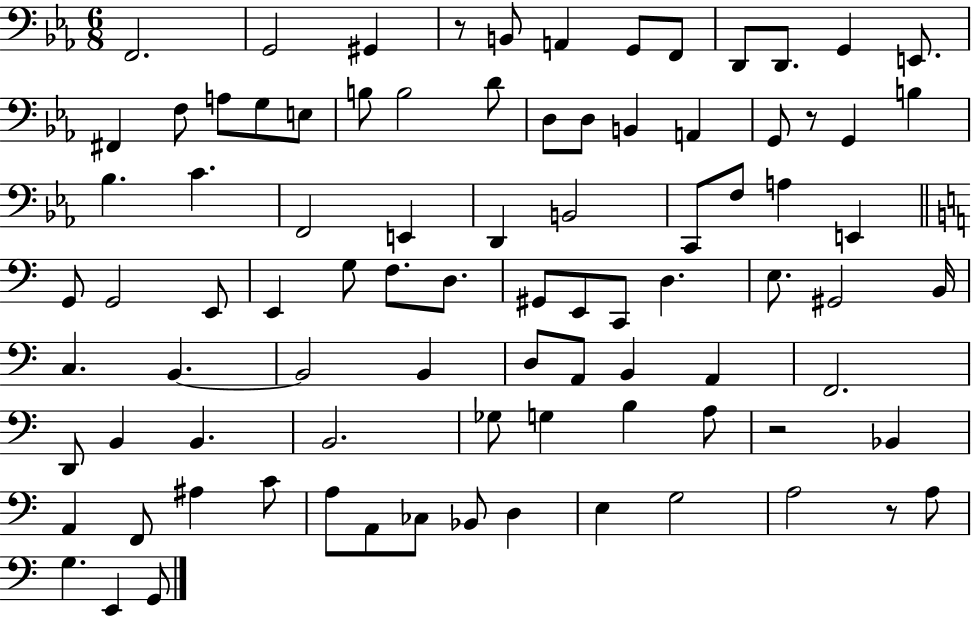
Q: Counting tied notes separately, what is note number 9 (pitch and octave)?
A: D2